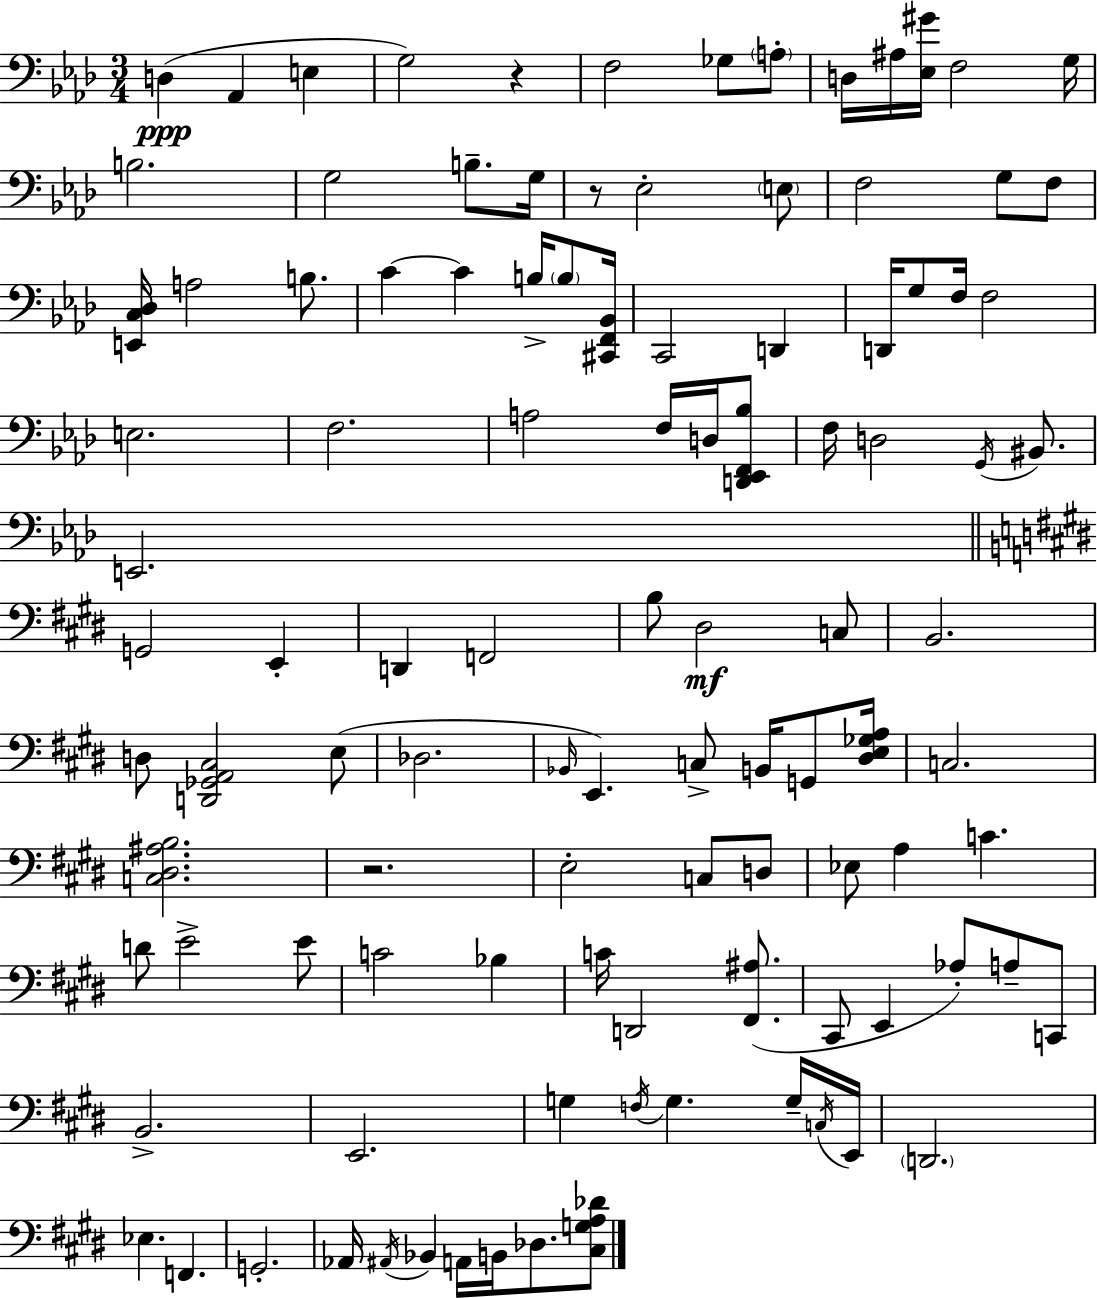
X:1
T:
M:3/4
L:1/8
K:Ab clef=bass
(!ppp!=D,2 A,,2 =E,2 | G,4) z2 | F,4 _G, .=A, | =D,/2 ^A,/2 [E,^G]/2 F,4 =G,/2 |
=B,6 | G,4 !tenuto!=B,3/2 G,/2 | z .E,4 =E, | F,4 G, F, |
[=E,,C,D,]/2 =A,4 =B,3/2 | C2- C2 !accent!=B,/2 =B, [^C,,F,,_B,,]/2 | C,,4 =D,,2 | =D,,/2 G, F,/2 F,4 |
=E,6 | F,6 | =A,4 F,/2 =D,/2 [=D,,E,,F,,B,] | F,/2 =D,4 {/G,,/2} ^B,,3/2 |
=E,,6 ||
K:E clef=bass
=G,,4 .E,,2 | =D,,2 =F,,4 | B, !mf!D,4 =C, | B,,6 |
=D, [=D,,_G,,A,,C,]4 (E, | _D,6 | {_B,,/2} E,,3) !accent!=C, =B,,/2 =G,, [D,E,_G,A,]/2 | =C,6 |
[=C,D,^A,B,]6 | z6 | .E,4 =C, =D, | _E, A,2 =C3 |
=D !accent!E4 E | =C4 _B,2 | =C/2 =D,,4 ([F,,^A,]3/2 | C,, E,,2 ._A,) !tenuto!=A, =C,, |
!accent!B,,6 | E,,6 | =G,2 {/=F,/2} =G,3 !tenuto!=G,/2 {/=C,/2} E,,/2 | =D,,6 |
_E,3 =F,,3 | .=G,,6 | _A,,/2 {/^A,,/2} _B,,2 =A,,/2 =B,,/2 _D,3/2 [C,=G,=A,_D] |]